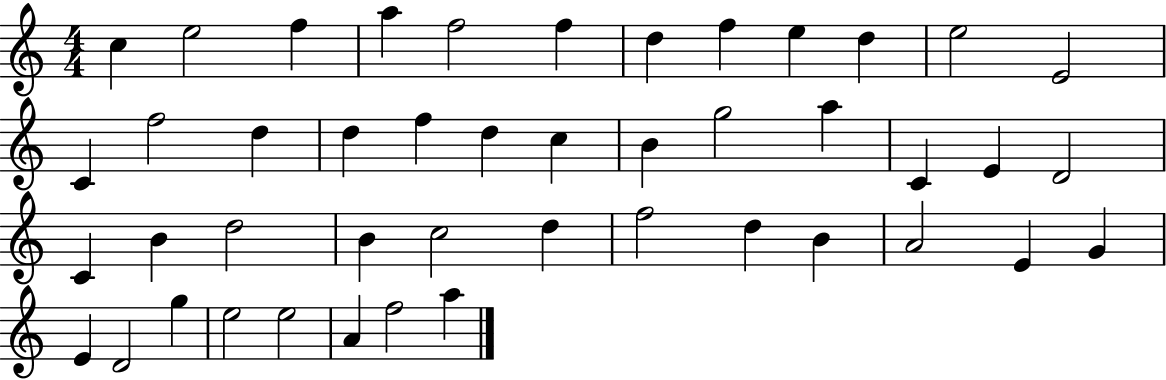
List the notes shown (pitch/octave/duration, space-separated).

C5/q E5/h F5/q A5/q F5/h F5/q D5/q F5/q E5/q D5/q E5/h E4/h C4/q F5/h D5/q D5/q F5/q D5/q C5/q B4/q G5/h A5/q C4/q E4/q D4/h C4/q B4/q D5/h B4/q C5/h D5/q F5/h D5/q B4/q A4/h E4/q G4/q E4/q D4/h G5/q E5/h E5/h A4/q F5/h A5/q